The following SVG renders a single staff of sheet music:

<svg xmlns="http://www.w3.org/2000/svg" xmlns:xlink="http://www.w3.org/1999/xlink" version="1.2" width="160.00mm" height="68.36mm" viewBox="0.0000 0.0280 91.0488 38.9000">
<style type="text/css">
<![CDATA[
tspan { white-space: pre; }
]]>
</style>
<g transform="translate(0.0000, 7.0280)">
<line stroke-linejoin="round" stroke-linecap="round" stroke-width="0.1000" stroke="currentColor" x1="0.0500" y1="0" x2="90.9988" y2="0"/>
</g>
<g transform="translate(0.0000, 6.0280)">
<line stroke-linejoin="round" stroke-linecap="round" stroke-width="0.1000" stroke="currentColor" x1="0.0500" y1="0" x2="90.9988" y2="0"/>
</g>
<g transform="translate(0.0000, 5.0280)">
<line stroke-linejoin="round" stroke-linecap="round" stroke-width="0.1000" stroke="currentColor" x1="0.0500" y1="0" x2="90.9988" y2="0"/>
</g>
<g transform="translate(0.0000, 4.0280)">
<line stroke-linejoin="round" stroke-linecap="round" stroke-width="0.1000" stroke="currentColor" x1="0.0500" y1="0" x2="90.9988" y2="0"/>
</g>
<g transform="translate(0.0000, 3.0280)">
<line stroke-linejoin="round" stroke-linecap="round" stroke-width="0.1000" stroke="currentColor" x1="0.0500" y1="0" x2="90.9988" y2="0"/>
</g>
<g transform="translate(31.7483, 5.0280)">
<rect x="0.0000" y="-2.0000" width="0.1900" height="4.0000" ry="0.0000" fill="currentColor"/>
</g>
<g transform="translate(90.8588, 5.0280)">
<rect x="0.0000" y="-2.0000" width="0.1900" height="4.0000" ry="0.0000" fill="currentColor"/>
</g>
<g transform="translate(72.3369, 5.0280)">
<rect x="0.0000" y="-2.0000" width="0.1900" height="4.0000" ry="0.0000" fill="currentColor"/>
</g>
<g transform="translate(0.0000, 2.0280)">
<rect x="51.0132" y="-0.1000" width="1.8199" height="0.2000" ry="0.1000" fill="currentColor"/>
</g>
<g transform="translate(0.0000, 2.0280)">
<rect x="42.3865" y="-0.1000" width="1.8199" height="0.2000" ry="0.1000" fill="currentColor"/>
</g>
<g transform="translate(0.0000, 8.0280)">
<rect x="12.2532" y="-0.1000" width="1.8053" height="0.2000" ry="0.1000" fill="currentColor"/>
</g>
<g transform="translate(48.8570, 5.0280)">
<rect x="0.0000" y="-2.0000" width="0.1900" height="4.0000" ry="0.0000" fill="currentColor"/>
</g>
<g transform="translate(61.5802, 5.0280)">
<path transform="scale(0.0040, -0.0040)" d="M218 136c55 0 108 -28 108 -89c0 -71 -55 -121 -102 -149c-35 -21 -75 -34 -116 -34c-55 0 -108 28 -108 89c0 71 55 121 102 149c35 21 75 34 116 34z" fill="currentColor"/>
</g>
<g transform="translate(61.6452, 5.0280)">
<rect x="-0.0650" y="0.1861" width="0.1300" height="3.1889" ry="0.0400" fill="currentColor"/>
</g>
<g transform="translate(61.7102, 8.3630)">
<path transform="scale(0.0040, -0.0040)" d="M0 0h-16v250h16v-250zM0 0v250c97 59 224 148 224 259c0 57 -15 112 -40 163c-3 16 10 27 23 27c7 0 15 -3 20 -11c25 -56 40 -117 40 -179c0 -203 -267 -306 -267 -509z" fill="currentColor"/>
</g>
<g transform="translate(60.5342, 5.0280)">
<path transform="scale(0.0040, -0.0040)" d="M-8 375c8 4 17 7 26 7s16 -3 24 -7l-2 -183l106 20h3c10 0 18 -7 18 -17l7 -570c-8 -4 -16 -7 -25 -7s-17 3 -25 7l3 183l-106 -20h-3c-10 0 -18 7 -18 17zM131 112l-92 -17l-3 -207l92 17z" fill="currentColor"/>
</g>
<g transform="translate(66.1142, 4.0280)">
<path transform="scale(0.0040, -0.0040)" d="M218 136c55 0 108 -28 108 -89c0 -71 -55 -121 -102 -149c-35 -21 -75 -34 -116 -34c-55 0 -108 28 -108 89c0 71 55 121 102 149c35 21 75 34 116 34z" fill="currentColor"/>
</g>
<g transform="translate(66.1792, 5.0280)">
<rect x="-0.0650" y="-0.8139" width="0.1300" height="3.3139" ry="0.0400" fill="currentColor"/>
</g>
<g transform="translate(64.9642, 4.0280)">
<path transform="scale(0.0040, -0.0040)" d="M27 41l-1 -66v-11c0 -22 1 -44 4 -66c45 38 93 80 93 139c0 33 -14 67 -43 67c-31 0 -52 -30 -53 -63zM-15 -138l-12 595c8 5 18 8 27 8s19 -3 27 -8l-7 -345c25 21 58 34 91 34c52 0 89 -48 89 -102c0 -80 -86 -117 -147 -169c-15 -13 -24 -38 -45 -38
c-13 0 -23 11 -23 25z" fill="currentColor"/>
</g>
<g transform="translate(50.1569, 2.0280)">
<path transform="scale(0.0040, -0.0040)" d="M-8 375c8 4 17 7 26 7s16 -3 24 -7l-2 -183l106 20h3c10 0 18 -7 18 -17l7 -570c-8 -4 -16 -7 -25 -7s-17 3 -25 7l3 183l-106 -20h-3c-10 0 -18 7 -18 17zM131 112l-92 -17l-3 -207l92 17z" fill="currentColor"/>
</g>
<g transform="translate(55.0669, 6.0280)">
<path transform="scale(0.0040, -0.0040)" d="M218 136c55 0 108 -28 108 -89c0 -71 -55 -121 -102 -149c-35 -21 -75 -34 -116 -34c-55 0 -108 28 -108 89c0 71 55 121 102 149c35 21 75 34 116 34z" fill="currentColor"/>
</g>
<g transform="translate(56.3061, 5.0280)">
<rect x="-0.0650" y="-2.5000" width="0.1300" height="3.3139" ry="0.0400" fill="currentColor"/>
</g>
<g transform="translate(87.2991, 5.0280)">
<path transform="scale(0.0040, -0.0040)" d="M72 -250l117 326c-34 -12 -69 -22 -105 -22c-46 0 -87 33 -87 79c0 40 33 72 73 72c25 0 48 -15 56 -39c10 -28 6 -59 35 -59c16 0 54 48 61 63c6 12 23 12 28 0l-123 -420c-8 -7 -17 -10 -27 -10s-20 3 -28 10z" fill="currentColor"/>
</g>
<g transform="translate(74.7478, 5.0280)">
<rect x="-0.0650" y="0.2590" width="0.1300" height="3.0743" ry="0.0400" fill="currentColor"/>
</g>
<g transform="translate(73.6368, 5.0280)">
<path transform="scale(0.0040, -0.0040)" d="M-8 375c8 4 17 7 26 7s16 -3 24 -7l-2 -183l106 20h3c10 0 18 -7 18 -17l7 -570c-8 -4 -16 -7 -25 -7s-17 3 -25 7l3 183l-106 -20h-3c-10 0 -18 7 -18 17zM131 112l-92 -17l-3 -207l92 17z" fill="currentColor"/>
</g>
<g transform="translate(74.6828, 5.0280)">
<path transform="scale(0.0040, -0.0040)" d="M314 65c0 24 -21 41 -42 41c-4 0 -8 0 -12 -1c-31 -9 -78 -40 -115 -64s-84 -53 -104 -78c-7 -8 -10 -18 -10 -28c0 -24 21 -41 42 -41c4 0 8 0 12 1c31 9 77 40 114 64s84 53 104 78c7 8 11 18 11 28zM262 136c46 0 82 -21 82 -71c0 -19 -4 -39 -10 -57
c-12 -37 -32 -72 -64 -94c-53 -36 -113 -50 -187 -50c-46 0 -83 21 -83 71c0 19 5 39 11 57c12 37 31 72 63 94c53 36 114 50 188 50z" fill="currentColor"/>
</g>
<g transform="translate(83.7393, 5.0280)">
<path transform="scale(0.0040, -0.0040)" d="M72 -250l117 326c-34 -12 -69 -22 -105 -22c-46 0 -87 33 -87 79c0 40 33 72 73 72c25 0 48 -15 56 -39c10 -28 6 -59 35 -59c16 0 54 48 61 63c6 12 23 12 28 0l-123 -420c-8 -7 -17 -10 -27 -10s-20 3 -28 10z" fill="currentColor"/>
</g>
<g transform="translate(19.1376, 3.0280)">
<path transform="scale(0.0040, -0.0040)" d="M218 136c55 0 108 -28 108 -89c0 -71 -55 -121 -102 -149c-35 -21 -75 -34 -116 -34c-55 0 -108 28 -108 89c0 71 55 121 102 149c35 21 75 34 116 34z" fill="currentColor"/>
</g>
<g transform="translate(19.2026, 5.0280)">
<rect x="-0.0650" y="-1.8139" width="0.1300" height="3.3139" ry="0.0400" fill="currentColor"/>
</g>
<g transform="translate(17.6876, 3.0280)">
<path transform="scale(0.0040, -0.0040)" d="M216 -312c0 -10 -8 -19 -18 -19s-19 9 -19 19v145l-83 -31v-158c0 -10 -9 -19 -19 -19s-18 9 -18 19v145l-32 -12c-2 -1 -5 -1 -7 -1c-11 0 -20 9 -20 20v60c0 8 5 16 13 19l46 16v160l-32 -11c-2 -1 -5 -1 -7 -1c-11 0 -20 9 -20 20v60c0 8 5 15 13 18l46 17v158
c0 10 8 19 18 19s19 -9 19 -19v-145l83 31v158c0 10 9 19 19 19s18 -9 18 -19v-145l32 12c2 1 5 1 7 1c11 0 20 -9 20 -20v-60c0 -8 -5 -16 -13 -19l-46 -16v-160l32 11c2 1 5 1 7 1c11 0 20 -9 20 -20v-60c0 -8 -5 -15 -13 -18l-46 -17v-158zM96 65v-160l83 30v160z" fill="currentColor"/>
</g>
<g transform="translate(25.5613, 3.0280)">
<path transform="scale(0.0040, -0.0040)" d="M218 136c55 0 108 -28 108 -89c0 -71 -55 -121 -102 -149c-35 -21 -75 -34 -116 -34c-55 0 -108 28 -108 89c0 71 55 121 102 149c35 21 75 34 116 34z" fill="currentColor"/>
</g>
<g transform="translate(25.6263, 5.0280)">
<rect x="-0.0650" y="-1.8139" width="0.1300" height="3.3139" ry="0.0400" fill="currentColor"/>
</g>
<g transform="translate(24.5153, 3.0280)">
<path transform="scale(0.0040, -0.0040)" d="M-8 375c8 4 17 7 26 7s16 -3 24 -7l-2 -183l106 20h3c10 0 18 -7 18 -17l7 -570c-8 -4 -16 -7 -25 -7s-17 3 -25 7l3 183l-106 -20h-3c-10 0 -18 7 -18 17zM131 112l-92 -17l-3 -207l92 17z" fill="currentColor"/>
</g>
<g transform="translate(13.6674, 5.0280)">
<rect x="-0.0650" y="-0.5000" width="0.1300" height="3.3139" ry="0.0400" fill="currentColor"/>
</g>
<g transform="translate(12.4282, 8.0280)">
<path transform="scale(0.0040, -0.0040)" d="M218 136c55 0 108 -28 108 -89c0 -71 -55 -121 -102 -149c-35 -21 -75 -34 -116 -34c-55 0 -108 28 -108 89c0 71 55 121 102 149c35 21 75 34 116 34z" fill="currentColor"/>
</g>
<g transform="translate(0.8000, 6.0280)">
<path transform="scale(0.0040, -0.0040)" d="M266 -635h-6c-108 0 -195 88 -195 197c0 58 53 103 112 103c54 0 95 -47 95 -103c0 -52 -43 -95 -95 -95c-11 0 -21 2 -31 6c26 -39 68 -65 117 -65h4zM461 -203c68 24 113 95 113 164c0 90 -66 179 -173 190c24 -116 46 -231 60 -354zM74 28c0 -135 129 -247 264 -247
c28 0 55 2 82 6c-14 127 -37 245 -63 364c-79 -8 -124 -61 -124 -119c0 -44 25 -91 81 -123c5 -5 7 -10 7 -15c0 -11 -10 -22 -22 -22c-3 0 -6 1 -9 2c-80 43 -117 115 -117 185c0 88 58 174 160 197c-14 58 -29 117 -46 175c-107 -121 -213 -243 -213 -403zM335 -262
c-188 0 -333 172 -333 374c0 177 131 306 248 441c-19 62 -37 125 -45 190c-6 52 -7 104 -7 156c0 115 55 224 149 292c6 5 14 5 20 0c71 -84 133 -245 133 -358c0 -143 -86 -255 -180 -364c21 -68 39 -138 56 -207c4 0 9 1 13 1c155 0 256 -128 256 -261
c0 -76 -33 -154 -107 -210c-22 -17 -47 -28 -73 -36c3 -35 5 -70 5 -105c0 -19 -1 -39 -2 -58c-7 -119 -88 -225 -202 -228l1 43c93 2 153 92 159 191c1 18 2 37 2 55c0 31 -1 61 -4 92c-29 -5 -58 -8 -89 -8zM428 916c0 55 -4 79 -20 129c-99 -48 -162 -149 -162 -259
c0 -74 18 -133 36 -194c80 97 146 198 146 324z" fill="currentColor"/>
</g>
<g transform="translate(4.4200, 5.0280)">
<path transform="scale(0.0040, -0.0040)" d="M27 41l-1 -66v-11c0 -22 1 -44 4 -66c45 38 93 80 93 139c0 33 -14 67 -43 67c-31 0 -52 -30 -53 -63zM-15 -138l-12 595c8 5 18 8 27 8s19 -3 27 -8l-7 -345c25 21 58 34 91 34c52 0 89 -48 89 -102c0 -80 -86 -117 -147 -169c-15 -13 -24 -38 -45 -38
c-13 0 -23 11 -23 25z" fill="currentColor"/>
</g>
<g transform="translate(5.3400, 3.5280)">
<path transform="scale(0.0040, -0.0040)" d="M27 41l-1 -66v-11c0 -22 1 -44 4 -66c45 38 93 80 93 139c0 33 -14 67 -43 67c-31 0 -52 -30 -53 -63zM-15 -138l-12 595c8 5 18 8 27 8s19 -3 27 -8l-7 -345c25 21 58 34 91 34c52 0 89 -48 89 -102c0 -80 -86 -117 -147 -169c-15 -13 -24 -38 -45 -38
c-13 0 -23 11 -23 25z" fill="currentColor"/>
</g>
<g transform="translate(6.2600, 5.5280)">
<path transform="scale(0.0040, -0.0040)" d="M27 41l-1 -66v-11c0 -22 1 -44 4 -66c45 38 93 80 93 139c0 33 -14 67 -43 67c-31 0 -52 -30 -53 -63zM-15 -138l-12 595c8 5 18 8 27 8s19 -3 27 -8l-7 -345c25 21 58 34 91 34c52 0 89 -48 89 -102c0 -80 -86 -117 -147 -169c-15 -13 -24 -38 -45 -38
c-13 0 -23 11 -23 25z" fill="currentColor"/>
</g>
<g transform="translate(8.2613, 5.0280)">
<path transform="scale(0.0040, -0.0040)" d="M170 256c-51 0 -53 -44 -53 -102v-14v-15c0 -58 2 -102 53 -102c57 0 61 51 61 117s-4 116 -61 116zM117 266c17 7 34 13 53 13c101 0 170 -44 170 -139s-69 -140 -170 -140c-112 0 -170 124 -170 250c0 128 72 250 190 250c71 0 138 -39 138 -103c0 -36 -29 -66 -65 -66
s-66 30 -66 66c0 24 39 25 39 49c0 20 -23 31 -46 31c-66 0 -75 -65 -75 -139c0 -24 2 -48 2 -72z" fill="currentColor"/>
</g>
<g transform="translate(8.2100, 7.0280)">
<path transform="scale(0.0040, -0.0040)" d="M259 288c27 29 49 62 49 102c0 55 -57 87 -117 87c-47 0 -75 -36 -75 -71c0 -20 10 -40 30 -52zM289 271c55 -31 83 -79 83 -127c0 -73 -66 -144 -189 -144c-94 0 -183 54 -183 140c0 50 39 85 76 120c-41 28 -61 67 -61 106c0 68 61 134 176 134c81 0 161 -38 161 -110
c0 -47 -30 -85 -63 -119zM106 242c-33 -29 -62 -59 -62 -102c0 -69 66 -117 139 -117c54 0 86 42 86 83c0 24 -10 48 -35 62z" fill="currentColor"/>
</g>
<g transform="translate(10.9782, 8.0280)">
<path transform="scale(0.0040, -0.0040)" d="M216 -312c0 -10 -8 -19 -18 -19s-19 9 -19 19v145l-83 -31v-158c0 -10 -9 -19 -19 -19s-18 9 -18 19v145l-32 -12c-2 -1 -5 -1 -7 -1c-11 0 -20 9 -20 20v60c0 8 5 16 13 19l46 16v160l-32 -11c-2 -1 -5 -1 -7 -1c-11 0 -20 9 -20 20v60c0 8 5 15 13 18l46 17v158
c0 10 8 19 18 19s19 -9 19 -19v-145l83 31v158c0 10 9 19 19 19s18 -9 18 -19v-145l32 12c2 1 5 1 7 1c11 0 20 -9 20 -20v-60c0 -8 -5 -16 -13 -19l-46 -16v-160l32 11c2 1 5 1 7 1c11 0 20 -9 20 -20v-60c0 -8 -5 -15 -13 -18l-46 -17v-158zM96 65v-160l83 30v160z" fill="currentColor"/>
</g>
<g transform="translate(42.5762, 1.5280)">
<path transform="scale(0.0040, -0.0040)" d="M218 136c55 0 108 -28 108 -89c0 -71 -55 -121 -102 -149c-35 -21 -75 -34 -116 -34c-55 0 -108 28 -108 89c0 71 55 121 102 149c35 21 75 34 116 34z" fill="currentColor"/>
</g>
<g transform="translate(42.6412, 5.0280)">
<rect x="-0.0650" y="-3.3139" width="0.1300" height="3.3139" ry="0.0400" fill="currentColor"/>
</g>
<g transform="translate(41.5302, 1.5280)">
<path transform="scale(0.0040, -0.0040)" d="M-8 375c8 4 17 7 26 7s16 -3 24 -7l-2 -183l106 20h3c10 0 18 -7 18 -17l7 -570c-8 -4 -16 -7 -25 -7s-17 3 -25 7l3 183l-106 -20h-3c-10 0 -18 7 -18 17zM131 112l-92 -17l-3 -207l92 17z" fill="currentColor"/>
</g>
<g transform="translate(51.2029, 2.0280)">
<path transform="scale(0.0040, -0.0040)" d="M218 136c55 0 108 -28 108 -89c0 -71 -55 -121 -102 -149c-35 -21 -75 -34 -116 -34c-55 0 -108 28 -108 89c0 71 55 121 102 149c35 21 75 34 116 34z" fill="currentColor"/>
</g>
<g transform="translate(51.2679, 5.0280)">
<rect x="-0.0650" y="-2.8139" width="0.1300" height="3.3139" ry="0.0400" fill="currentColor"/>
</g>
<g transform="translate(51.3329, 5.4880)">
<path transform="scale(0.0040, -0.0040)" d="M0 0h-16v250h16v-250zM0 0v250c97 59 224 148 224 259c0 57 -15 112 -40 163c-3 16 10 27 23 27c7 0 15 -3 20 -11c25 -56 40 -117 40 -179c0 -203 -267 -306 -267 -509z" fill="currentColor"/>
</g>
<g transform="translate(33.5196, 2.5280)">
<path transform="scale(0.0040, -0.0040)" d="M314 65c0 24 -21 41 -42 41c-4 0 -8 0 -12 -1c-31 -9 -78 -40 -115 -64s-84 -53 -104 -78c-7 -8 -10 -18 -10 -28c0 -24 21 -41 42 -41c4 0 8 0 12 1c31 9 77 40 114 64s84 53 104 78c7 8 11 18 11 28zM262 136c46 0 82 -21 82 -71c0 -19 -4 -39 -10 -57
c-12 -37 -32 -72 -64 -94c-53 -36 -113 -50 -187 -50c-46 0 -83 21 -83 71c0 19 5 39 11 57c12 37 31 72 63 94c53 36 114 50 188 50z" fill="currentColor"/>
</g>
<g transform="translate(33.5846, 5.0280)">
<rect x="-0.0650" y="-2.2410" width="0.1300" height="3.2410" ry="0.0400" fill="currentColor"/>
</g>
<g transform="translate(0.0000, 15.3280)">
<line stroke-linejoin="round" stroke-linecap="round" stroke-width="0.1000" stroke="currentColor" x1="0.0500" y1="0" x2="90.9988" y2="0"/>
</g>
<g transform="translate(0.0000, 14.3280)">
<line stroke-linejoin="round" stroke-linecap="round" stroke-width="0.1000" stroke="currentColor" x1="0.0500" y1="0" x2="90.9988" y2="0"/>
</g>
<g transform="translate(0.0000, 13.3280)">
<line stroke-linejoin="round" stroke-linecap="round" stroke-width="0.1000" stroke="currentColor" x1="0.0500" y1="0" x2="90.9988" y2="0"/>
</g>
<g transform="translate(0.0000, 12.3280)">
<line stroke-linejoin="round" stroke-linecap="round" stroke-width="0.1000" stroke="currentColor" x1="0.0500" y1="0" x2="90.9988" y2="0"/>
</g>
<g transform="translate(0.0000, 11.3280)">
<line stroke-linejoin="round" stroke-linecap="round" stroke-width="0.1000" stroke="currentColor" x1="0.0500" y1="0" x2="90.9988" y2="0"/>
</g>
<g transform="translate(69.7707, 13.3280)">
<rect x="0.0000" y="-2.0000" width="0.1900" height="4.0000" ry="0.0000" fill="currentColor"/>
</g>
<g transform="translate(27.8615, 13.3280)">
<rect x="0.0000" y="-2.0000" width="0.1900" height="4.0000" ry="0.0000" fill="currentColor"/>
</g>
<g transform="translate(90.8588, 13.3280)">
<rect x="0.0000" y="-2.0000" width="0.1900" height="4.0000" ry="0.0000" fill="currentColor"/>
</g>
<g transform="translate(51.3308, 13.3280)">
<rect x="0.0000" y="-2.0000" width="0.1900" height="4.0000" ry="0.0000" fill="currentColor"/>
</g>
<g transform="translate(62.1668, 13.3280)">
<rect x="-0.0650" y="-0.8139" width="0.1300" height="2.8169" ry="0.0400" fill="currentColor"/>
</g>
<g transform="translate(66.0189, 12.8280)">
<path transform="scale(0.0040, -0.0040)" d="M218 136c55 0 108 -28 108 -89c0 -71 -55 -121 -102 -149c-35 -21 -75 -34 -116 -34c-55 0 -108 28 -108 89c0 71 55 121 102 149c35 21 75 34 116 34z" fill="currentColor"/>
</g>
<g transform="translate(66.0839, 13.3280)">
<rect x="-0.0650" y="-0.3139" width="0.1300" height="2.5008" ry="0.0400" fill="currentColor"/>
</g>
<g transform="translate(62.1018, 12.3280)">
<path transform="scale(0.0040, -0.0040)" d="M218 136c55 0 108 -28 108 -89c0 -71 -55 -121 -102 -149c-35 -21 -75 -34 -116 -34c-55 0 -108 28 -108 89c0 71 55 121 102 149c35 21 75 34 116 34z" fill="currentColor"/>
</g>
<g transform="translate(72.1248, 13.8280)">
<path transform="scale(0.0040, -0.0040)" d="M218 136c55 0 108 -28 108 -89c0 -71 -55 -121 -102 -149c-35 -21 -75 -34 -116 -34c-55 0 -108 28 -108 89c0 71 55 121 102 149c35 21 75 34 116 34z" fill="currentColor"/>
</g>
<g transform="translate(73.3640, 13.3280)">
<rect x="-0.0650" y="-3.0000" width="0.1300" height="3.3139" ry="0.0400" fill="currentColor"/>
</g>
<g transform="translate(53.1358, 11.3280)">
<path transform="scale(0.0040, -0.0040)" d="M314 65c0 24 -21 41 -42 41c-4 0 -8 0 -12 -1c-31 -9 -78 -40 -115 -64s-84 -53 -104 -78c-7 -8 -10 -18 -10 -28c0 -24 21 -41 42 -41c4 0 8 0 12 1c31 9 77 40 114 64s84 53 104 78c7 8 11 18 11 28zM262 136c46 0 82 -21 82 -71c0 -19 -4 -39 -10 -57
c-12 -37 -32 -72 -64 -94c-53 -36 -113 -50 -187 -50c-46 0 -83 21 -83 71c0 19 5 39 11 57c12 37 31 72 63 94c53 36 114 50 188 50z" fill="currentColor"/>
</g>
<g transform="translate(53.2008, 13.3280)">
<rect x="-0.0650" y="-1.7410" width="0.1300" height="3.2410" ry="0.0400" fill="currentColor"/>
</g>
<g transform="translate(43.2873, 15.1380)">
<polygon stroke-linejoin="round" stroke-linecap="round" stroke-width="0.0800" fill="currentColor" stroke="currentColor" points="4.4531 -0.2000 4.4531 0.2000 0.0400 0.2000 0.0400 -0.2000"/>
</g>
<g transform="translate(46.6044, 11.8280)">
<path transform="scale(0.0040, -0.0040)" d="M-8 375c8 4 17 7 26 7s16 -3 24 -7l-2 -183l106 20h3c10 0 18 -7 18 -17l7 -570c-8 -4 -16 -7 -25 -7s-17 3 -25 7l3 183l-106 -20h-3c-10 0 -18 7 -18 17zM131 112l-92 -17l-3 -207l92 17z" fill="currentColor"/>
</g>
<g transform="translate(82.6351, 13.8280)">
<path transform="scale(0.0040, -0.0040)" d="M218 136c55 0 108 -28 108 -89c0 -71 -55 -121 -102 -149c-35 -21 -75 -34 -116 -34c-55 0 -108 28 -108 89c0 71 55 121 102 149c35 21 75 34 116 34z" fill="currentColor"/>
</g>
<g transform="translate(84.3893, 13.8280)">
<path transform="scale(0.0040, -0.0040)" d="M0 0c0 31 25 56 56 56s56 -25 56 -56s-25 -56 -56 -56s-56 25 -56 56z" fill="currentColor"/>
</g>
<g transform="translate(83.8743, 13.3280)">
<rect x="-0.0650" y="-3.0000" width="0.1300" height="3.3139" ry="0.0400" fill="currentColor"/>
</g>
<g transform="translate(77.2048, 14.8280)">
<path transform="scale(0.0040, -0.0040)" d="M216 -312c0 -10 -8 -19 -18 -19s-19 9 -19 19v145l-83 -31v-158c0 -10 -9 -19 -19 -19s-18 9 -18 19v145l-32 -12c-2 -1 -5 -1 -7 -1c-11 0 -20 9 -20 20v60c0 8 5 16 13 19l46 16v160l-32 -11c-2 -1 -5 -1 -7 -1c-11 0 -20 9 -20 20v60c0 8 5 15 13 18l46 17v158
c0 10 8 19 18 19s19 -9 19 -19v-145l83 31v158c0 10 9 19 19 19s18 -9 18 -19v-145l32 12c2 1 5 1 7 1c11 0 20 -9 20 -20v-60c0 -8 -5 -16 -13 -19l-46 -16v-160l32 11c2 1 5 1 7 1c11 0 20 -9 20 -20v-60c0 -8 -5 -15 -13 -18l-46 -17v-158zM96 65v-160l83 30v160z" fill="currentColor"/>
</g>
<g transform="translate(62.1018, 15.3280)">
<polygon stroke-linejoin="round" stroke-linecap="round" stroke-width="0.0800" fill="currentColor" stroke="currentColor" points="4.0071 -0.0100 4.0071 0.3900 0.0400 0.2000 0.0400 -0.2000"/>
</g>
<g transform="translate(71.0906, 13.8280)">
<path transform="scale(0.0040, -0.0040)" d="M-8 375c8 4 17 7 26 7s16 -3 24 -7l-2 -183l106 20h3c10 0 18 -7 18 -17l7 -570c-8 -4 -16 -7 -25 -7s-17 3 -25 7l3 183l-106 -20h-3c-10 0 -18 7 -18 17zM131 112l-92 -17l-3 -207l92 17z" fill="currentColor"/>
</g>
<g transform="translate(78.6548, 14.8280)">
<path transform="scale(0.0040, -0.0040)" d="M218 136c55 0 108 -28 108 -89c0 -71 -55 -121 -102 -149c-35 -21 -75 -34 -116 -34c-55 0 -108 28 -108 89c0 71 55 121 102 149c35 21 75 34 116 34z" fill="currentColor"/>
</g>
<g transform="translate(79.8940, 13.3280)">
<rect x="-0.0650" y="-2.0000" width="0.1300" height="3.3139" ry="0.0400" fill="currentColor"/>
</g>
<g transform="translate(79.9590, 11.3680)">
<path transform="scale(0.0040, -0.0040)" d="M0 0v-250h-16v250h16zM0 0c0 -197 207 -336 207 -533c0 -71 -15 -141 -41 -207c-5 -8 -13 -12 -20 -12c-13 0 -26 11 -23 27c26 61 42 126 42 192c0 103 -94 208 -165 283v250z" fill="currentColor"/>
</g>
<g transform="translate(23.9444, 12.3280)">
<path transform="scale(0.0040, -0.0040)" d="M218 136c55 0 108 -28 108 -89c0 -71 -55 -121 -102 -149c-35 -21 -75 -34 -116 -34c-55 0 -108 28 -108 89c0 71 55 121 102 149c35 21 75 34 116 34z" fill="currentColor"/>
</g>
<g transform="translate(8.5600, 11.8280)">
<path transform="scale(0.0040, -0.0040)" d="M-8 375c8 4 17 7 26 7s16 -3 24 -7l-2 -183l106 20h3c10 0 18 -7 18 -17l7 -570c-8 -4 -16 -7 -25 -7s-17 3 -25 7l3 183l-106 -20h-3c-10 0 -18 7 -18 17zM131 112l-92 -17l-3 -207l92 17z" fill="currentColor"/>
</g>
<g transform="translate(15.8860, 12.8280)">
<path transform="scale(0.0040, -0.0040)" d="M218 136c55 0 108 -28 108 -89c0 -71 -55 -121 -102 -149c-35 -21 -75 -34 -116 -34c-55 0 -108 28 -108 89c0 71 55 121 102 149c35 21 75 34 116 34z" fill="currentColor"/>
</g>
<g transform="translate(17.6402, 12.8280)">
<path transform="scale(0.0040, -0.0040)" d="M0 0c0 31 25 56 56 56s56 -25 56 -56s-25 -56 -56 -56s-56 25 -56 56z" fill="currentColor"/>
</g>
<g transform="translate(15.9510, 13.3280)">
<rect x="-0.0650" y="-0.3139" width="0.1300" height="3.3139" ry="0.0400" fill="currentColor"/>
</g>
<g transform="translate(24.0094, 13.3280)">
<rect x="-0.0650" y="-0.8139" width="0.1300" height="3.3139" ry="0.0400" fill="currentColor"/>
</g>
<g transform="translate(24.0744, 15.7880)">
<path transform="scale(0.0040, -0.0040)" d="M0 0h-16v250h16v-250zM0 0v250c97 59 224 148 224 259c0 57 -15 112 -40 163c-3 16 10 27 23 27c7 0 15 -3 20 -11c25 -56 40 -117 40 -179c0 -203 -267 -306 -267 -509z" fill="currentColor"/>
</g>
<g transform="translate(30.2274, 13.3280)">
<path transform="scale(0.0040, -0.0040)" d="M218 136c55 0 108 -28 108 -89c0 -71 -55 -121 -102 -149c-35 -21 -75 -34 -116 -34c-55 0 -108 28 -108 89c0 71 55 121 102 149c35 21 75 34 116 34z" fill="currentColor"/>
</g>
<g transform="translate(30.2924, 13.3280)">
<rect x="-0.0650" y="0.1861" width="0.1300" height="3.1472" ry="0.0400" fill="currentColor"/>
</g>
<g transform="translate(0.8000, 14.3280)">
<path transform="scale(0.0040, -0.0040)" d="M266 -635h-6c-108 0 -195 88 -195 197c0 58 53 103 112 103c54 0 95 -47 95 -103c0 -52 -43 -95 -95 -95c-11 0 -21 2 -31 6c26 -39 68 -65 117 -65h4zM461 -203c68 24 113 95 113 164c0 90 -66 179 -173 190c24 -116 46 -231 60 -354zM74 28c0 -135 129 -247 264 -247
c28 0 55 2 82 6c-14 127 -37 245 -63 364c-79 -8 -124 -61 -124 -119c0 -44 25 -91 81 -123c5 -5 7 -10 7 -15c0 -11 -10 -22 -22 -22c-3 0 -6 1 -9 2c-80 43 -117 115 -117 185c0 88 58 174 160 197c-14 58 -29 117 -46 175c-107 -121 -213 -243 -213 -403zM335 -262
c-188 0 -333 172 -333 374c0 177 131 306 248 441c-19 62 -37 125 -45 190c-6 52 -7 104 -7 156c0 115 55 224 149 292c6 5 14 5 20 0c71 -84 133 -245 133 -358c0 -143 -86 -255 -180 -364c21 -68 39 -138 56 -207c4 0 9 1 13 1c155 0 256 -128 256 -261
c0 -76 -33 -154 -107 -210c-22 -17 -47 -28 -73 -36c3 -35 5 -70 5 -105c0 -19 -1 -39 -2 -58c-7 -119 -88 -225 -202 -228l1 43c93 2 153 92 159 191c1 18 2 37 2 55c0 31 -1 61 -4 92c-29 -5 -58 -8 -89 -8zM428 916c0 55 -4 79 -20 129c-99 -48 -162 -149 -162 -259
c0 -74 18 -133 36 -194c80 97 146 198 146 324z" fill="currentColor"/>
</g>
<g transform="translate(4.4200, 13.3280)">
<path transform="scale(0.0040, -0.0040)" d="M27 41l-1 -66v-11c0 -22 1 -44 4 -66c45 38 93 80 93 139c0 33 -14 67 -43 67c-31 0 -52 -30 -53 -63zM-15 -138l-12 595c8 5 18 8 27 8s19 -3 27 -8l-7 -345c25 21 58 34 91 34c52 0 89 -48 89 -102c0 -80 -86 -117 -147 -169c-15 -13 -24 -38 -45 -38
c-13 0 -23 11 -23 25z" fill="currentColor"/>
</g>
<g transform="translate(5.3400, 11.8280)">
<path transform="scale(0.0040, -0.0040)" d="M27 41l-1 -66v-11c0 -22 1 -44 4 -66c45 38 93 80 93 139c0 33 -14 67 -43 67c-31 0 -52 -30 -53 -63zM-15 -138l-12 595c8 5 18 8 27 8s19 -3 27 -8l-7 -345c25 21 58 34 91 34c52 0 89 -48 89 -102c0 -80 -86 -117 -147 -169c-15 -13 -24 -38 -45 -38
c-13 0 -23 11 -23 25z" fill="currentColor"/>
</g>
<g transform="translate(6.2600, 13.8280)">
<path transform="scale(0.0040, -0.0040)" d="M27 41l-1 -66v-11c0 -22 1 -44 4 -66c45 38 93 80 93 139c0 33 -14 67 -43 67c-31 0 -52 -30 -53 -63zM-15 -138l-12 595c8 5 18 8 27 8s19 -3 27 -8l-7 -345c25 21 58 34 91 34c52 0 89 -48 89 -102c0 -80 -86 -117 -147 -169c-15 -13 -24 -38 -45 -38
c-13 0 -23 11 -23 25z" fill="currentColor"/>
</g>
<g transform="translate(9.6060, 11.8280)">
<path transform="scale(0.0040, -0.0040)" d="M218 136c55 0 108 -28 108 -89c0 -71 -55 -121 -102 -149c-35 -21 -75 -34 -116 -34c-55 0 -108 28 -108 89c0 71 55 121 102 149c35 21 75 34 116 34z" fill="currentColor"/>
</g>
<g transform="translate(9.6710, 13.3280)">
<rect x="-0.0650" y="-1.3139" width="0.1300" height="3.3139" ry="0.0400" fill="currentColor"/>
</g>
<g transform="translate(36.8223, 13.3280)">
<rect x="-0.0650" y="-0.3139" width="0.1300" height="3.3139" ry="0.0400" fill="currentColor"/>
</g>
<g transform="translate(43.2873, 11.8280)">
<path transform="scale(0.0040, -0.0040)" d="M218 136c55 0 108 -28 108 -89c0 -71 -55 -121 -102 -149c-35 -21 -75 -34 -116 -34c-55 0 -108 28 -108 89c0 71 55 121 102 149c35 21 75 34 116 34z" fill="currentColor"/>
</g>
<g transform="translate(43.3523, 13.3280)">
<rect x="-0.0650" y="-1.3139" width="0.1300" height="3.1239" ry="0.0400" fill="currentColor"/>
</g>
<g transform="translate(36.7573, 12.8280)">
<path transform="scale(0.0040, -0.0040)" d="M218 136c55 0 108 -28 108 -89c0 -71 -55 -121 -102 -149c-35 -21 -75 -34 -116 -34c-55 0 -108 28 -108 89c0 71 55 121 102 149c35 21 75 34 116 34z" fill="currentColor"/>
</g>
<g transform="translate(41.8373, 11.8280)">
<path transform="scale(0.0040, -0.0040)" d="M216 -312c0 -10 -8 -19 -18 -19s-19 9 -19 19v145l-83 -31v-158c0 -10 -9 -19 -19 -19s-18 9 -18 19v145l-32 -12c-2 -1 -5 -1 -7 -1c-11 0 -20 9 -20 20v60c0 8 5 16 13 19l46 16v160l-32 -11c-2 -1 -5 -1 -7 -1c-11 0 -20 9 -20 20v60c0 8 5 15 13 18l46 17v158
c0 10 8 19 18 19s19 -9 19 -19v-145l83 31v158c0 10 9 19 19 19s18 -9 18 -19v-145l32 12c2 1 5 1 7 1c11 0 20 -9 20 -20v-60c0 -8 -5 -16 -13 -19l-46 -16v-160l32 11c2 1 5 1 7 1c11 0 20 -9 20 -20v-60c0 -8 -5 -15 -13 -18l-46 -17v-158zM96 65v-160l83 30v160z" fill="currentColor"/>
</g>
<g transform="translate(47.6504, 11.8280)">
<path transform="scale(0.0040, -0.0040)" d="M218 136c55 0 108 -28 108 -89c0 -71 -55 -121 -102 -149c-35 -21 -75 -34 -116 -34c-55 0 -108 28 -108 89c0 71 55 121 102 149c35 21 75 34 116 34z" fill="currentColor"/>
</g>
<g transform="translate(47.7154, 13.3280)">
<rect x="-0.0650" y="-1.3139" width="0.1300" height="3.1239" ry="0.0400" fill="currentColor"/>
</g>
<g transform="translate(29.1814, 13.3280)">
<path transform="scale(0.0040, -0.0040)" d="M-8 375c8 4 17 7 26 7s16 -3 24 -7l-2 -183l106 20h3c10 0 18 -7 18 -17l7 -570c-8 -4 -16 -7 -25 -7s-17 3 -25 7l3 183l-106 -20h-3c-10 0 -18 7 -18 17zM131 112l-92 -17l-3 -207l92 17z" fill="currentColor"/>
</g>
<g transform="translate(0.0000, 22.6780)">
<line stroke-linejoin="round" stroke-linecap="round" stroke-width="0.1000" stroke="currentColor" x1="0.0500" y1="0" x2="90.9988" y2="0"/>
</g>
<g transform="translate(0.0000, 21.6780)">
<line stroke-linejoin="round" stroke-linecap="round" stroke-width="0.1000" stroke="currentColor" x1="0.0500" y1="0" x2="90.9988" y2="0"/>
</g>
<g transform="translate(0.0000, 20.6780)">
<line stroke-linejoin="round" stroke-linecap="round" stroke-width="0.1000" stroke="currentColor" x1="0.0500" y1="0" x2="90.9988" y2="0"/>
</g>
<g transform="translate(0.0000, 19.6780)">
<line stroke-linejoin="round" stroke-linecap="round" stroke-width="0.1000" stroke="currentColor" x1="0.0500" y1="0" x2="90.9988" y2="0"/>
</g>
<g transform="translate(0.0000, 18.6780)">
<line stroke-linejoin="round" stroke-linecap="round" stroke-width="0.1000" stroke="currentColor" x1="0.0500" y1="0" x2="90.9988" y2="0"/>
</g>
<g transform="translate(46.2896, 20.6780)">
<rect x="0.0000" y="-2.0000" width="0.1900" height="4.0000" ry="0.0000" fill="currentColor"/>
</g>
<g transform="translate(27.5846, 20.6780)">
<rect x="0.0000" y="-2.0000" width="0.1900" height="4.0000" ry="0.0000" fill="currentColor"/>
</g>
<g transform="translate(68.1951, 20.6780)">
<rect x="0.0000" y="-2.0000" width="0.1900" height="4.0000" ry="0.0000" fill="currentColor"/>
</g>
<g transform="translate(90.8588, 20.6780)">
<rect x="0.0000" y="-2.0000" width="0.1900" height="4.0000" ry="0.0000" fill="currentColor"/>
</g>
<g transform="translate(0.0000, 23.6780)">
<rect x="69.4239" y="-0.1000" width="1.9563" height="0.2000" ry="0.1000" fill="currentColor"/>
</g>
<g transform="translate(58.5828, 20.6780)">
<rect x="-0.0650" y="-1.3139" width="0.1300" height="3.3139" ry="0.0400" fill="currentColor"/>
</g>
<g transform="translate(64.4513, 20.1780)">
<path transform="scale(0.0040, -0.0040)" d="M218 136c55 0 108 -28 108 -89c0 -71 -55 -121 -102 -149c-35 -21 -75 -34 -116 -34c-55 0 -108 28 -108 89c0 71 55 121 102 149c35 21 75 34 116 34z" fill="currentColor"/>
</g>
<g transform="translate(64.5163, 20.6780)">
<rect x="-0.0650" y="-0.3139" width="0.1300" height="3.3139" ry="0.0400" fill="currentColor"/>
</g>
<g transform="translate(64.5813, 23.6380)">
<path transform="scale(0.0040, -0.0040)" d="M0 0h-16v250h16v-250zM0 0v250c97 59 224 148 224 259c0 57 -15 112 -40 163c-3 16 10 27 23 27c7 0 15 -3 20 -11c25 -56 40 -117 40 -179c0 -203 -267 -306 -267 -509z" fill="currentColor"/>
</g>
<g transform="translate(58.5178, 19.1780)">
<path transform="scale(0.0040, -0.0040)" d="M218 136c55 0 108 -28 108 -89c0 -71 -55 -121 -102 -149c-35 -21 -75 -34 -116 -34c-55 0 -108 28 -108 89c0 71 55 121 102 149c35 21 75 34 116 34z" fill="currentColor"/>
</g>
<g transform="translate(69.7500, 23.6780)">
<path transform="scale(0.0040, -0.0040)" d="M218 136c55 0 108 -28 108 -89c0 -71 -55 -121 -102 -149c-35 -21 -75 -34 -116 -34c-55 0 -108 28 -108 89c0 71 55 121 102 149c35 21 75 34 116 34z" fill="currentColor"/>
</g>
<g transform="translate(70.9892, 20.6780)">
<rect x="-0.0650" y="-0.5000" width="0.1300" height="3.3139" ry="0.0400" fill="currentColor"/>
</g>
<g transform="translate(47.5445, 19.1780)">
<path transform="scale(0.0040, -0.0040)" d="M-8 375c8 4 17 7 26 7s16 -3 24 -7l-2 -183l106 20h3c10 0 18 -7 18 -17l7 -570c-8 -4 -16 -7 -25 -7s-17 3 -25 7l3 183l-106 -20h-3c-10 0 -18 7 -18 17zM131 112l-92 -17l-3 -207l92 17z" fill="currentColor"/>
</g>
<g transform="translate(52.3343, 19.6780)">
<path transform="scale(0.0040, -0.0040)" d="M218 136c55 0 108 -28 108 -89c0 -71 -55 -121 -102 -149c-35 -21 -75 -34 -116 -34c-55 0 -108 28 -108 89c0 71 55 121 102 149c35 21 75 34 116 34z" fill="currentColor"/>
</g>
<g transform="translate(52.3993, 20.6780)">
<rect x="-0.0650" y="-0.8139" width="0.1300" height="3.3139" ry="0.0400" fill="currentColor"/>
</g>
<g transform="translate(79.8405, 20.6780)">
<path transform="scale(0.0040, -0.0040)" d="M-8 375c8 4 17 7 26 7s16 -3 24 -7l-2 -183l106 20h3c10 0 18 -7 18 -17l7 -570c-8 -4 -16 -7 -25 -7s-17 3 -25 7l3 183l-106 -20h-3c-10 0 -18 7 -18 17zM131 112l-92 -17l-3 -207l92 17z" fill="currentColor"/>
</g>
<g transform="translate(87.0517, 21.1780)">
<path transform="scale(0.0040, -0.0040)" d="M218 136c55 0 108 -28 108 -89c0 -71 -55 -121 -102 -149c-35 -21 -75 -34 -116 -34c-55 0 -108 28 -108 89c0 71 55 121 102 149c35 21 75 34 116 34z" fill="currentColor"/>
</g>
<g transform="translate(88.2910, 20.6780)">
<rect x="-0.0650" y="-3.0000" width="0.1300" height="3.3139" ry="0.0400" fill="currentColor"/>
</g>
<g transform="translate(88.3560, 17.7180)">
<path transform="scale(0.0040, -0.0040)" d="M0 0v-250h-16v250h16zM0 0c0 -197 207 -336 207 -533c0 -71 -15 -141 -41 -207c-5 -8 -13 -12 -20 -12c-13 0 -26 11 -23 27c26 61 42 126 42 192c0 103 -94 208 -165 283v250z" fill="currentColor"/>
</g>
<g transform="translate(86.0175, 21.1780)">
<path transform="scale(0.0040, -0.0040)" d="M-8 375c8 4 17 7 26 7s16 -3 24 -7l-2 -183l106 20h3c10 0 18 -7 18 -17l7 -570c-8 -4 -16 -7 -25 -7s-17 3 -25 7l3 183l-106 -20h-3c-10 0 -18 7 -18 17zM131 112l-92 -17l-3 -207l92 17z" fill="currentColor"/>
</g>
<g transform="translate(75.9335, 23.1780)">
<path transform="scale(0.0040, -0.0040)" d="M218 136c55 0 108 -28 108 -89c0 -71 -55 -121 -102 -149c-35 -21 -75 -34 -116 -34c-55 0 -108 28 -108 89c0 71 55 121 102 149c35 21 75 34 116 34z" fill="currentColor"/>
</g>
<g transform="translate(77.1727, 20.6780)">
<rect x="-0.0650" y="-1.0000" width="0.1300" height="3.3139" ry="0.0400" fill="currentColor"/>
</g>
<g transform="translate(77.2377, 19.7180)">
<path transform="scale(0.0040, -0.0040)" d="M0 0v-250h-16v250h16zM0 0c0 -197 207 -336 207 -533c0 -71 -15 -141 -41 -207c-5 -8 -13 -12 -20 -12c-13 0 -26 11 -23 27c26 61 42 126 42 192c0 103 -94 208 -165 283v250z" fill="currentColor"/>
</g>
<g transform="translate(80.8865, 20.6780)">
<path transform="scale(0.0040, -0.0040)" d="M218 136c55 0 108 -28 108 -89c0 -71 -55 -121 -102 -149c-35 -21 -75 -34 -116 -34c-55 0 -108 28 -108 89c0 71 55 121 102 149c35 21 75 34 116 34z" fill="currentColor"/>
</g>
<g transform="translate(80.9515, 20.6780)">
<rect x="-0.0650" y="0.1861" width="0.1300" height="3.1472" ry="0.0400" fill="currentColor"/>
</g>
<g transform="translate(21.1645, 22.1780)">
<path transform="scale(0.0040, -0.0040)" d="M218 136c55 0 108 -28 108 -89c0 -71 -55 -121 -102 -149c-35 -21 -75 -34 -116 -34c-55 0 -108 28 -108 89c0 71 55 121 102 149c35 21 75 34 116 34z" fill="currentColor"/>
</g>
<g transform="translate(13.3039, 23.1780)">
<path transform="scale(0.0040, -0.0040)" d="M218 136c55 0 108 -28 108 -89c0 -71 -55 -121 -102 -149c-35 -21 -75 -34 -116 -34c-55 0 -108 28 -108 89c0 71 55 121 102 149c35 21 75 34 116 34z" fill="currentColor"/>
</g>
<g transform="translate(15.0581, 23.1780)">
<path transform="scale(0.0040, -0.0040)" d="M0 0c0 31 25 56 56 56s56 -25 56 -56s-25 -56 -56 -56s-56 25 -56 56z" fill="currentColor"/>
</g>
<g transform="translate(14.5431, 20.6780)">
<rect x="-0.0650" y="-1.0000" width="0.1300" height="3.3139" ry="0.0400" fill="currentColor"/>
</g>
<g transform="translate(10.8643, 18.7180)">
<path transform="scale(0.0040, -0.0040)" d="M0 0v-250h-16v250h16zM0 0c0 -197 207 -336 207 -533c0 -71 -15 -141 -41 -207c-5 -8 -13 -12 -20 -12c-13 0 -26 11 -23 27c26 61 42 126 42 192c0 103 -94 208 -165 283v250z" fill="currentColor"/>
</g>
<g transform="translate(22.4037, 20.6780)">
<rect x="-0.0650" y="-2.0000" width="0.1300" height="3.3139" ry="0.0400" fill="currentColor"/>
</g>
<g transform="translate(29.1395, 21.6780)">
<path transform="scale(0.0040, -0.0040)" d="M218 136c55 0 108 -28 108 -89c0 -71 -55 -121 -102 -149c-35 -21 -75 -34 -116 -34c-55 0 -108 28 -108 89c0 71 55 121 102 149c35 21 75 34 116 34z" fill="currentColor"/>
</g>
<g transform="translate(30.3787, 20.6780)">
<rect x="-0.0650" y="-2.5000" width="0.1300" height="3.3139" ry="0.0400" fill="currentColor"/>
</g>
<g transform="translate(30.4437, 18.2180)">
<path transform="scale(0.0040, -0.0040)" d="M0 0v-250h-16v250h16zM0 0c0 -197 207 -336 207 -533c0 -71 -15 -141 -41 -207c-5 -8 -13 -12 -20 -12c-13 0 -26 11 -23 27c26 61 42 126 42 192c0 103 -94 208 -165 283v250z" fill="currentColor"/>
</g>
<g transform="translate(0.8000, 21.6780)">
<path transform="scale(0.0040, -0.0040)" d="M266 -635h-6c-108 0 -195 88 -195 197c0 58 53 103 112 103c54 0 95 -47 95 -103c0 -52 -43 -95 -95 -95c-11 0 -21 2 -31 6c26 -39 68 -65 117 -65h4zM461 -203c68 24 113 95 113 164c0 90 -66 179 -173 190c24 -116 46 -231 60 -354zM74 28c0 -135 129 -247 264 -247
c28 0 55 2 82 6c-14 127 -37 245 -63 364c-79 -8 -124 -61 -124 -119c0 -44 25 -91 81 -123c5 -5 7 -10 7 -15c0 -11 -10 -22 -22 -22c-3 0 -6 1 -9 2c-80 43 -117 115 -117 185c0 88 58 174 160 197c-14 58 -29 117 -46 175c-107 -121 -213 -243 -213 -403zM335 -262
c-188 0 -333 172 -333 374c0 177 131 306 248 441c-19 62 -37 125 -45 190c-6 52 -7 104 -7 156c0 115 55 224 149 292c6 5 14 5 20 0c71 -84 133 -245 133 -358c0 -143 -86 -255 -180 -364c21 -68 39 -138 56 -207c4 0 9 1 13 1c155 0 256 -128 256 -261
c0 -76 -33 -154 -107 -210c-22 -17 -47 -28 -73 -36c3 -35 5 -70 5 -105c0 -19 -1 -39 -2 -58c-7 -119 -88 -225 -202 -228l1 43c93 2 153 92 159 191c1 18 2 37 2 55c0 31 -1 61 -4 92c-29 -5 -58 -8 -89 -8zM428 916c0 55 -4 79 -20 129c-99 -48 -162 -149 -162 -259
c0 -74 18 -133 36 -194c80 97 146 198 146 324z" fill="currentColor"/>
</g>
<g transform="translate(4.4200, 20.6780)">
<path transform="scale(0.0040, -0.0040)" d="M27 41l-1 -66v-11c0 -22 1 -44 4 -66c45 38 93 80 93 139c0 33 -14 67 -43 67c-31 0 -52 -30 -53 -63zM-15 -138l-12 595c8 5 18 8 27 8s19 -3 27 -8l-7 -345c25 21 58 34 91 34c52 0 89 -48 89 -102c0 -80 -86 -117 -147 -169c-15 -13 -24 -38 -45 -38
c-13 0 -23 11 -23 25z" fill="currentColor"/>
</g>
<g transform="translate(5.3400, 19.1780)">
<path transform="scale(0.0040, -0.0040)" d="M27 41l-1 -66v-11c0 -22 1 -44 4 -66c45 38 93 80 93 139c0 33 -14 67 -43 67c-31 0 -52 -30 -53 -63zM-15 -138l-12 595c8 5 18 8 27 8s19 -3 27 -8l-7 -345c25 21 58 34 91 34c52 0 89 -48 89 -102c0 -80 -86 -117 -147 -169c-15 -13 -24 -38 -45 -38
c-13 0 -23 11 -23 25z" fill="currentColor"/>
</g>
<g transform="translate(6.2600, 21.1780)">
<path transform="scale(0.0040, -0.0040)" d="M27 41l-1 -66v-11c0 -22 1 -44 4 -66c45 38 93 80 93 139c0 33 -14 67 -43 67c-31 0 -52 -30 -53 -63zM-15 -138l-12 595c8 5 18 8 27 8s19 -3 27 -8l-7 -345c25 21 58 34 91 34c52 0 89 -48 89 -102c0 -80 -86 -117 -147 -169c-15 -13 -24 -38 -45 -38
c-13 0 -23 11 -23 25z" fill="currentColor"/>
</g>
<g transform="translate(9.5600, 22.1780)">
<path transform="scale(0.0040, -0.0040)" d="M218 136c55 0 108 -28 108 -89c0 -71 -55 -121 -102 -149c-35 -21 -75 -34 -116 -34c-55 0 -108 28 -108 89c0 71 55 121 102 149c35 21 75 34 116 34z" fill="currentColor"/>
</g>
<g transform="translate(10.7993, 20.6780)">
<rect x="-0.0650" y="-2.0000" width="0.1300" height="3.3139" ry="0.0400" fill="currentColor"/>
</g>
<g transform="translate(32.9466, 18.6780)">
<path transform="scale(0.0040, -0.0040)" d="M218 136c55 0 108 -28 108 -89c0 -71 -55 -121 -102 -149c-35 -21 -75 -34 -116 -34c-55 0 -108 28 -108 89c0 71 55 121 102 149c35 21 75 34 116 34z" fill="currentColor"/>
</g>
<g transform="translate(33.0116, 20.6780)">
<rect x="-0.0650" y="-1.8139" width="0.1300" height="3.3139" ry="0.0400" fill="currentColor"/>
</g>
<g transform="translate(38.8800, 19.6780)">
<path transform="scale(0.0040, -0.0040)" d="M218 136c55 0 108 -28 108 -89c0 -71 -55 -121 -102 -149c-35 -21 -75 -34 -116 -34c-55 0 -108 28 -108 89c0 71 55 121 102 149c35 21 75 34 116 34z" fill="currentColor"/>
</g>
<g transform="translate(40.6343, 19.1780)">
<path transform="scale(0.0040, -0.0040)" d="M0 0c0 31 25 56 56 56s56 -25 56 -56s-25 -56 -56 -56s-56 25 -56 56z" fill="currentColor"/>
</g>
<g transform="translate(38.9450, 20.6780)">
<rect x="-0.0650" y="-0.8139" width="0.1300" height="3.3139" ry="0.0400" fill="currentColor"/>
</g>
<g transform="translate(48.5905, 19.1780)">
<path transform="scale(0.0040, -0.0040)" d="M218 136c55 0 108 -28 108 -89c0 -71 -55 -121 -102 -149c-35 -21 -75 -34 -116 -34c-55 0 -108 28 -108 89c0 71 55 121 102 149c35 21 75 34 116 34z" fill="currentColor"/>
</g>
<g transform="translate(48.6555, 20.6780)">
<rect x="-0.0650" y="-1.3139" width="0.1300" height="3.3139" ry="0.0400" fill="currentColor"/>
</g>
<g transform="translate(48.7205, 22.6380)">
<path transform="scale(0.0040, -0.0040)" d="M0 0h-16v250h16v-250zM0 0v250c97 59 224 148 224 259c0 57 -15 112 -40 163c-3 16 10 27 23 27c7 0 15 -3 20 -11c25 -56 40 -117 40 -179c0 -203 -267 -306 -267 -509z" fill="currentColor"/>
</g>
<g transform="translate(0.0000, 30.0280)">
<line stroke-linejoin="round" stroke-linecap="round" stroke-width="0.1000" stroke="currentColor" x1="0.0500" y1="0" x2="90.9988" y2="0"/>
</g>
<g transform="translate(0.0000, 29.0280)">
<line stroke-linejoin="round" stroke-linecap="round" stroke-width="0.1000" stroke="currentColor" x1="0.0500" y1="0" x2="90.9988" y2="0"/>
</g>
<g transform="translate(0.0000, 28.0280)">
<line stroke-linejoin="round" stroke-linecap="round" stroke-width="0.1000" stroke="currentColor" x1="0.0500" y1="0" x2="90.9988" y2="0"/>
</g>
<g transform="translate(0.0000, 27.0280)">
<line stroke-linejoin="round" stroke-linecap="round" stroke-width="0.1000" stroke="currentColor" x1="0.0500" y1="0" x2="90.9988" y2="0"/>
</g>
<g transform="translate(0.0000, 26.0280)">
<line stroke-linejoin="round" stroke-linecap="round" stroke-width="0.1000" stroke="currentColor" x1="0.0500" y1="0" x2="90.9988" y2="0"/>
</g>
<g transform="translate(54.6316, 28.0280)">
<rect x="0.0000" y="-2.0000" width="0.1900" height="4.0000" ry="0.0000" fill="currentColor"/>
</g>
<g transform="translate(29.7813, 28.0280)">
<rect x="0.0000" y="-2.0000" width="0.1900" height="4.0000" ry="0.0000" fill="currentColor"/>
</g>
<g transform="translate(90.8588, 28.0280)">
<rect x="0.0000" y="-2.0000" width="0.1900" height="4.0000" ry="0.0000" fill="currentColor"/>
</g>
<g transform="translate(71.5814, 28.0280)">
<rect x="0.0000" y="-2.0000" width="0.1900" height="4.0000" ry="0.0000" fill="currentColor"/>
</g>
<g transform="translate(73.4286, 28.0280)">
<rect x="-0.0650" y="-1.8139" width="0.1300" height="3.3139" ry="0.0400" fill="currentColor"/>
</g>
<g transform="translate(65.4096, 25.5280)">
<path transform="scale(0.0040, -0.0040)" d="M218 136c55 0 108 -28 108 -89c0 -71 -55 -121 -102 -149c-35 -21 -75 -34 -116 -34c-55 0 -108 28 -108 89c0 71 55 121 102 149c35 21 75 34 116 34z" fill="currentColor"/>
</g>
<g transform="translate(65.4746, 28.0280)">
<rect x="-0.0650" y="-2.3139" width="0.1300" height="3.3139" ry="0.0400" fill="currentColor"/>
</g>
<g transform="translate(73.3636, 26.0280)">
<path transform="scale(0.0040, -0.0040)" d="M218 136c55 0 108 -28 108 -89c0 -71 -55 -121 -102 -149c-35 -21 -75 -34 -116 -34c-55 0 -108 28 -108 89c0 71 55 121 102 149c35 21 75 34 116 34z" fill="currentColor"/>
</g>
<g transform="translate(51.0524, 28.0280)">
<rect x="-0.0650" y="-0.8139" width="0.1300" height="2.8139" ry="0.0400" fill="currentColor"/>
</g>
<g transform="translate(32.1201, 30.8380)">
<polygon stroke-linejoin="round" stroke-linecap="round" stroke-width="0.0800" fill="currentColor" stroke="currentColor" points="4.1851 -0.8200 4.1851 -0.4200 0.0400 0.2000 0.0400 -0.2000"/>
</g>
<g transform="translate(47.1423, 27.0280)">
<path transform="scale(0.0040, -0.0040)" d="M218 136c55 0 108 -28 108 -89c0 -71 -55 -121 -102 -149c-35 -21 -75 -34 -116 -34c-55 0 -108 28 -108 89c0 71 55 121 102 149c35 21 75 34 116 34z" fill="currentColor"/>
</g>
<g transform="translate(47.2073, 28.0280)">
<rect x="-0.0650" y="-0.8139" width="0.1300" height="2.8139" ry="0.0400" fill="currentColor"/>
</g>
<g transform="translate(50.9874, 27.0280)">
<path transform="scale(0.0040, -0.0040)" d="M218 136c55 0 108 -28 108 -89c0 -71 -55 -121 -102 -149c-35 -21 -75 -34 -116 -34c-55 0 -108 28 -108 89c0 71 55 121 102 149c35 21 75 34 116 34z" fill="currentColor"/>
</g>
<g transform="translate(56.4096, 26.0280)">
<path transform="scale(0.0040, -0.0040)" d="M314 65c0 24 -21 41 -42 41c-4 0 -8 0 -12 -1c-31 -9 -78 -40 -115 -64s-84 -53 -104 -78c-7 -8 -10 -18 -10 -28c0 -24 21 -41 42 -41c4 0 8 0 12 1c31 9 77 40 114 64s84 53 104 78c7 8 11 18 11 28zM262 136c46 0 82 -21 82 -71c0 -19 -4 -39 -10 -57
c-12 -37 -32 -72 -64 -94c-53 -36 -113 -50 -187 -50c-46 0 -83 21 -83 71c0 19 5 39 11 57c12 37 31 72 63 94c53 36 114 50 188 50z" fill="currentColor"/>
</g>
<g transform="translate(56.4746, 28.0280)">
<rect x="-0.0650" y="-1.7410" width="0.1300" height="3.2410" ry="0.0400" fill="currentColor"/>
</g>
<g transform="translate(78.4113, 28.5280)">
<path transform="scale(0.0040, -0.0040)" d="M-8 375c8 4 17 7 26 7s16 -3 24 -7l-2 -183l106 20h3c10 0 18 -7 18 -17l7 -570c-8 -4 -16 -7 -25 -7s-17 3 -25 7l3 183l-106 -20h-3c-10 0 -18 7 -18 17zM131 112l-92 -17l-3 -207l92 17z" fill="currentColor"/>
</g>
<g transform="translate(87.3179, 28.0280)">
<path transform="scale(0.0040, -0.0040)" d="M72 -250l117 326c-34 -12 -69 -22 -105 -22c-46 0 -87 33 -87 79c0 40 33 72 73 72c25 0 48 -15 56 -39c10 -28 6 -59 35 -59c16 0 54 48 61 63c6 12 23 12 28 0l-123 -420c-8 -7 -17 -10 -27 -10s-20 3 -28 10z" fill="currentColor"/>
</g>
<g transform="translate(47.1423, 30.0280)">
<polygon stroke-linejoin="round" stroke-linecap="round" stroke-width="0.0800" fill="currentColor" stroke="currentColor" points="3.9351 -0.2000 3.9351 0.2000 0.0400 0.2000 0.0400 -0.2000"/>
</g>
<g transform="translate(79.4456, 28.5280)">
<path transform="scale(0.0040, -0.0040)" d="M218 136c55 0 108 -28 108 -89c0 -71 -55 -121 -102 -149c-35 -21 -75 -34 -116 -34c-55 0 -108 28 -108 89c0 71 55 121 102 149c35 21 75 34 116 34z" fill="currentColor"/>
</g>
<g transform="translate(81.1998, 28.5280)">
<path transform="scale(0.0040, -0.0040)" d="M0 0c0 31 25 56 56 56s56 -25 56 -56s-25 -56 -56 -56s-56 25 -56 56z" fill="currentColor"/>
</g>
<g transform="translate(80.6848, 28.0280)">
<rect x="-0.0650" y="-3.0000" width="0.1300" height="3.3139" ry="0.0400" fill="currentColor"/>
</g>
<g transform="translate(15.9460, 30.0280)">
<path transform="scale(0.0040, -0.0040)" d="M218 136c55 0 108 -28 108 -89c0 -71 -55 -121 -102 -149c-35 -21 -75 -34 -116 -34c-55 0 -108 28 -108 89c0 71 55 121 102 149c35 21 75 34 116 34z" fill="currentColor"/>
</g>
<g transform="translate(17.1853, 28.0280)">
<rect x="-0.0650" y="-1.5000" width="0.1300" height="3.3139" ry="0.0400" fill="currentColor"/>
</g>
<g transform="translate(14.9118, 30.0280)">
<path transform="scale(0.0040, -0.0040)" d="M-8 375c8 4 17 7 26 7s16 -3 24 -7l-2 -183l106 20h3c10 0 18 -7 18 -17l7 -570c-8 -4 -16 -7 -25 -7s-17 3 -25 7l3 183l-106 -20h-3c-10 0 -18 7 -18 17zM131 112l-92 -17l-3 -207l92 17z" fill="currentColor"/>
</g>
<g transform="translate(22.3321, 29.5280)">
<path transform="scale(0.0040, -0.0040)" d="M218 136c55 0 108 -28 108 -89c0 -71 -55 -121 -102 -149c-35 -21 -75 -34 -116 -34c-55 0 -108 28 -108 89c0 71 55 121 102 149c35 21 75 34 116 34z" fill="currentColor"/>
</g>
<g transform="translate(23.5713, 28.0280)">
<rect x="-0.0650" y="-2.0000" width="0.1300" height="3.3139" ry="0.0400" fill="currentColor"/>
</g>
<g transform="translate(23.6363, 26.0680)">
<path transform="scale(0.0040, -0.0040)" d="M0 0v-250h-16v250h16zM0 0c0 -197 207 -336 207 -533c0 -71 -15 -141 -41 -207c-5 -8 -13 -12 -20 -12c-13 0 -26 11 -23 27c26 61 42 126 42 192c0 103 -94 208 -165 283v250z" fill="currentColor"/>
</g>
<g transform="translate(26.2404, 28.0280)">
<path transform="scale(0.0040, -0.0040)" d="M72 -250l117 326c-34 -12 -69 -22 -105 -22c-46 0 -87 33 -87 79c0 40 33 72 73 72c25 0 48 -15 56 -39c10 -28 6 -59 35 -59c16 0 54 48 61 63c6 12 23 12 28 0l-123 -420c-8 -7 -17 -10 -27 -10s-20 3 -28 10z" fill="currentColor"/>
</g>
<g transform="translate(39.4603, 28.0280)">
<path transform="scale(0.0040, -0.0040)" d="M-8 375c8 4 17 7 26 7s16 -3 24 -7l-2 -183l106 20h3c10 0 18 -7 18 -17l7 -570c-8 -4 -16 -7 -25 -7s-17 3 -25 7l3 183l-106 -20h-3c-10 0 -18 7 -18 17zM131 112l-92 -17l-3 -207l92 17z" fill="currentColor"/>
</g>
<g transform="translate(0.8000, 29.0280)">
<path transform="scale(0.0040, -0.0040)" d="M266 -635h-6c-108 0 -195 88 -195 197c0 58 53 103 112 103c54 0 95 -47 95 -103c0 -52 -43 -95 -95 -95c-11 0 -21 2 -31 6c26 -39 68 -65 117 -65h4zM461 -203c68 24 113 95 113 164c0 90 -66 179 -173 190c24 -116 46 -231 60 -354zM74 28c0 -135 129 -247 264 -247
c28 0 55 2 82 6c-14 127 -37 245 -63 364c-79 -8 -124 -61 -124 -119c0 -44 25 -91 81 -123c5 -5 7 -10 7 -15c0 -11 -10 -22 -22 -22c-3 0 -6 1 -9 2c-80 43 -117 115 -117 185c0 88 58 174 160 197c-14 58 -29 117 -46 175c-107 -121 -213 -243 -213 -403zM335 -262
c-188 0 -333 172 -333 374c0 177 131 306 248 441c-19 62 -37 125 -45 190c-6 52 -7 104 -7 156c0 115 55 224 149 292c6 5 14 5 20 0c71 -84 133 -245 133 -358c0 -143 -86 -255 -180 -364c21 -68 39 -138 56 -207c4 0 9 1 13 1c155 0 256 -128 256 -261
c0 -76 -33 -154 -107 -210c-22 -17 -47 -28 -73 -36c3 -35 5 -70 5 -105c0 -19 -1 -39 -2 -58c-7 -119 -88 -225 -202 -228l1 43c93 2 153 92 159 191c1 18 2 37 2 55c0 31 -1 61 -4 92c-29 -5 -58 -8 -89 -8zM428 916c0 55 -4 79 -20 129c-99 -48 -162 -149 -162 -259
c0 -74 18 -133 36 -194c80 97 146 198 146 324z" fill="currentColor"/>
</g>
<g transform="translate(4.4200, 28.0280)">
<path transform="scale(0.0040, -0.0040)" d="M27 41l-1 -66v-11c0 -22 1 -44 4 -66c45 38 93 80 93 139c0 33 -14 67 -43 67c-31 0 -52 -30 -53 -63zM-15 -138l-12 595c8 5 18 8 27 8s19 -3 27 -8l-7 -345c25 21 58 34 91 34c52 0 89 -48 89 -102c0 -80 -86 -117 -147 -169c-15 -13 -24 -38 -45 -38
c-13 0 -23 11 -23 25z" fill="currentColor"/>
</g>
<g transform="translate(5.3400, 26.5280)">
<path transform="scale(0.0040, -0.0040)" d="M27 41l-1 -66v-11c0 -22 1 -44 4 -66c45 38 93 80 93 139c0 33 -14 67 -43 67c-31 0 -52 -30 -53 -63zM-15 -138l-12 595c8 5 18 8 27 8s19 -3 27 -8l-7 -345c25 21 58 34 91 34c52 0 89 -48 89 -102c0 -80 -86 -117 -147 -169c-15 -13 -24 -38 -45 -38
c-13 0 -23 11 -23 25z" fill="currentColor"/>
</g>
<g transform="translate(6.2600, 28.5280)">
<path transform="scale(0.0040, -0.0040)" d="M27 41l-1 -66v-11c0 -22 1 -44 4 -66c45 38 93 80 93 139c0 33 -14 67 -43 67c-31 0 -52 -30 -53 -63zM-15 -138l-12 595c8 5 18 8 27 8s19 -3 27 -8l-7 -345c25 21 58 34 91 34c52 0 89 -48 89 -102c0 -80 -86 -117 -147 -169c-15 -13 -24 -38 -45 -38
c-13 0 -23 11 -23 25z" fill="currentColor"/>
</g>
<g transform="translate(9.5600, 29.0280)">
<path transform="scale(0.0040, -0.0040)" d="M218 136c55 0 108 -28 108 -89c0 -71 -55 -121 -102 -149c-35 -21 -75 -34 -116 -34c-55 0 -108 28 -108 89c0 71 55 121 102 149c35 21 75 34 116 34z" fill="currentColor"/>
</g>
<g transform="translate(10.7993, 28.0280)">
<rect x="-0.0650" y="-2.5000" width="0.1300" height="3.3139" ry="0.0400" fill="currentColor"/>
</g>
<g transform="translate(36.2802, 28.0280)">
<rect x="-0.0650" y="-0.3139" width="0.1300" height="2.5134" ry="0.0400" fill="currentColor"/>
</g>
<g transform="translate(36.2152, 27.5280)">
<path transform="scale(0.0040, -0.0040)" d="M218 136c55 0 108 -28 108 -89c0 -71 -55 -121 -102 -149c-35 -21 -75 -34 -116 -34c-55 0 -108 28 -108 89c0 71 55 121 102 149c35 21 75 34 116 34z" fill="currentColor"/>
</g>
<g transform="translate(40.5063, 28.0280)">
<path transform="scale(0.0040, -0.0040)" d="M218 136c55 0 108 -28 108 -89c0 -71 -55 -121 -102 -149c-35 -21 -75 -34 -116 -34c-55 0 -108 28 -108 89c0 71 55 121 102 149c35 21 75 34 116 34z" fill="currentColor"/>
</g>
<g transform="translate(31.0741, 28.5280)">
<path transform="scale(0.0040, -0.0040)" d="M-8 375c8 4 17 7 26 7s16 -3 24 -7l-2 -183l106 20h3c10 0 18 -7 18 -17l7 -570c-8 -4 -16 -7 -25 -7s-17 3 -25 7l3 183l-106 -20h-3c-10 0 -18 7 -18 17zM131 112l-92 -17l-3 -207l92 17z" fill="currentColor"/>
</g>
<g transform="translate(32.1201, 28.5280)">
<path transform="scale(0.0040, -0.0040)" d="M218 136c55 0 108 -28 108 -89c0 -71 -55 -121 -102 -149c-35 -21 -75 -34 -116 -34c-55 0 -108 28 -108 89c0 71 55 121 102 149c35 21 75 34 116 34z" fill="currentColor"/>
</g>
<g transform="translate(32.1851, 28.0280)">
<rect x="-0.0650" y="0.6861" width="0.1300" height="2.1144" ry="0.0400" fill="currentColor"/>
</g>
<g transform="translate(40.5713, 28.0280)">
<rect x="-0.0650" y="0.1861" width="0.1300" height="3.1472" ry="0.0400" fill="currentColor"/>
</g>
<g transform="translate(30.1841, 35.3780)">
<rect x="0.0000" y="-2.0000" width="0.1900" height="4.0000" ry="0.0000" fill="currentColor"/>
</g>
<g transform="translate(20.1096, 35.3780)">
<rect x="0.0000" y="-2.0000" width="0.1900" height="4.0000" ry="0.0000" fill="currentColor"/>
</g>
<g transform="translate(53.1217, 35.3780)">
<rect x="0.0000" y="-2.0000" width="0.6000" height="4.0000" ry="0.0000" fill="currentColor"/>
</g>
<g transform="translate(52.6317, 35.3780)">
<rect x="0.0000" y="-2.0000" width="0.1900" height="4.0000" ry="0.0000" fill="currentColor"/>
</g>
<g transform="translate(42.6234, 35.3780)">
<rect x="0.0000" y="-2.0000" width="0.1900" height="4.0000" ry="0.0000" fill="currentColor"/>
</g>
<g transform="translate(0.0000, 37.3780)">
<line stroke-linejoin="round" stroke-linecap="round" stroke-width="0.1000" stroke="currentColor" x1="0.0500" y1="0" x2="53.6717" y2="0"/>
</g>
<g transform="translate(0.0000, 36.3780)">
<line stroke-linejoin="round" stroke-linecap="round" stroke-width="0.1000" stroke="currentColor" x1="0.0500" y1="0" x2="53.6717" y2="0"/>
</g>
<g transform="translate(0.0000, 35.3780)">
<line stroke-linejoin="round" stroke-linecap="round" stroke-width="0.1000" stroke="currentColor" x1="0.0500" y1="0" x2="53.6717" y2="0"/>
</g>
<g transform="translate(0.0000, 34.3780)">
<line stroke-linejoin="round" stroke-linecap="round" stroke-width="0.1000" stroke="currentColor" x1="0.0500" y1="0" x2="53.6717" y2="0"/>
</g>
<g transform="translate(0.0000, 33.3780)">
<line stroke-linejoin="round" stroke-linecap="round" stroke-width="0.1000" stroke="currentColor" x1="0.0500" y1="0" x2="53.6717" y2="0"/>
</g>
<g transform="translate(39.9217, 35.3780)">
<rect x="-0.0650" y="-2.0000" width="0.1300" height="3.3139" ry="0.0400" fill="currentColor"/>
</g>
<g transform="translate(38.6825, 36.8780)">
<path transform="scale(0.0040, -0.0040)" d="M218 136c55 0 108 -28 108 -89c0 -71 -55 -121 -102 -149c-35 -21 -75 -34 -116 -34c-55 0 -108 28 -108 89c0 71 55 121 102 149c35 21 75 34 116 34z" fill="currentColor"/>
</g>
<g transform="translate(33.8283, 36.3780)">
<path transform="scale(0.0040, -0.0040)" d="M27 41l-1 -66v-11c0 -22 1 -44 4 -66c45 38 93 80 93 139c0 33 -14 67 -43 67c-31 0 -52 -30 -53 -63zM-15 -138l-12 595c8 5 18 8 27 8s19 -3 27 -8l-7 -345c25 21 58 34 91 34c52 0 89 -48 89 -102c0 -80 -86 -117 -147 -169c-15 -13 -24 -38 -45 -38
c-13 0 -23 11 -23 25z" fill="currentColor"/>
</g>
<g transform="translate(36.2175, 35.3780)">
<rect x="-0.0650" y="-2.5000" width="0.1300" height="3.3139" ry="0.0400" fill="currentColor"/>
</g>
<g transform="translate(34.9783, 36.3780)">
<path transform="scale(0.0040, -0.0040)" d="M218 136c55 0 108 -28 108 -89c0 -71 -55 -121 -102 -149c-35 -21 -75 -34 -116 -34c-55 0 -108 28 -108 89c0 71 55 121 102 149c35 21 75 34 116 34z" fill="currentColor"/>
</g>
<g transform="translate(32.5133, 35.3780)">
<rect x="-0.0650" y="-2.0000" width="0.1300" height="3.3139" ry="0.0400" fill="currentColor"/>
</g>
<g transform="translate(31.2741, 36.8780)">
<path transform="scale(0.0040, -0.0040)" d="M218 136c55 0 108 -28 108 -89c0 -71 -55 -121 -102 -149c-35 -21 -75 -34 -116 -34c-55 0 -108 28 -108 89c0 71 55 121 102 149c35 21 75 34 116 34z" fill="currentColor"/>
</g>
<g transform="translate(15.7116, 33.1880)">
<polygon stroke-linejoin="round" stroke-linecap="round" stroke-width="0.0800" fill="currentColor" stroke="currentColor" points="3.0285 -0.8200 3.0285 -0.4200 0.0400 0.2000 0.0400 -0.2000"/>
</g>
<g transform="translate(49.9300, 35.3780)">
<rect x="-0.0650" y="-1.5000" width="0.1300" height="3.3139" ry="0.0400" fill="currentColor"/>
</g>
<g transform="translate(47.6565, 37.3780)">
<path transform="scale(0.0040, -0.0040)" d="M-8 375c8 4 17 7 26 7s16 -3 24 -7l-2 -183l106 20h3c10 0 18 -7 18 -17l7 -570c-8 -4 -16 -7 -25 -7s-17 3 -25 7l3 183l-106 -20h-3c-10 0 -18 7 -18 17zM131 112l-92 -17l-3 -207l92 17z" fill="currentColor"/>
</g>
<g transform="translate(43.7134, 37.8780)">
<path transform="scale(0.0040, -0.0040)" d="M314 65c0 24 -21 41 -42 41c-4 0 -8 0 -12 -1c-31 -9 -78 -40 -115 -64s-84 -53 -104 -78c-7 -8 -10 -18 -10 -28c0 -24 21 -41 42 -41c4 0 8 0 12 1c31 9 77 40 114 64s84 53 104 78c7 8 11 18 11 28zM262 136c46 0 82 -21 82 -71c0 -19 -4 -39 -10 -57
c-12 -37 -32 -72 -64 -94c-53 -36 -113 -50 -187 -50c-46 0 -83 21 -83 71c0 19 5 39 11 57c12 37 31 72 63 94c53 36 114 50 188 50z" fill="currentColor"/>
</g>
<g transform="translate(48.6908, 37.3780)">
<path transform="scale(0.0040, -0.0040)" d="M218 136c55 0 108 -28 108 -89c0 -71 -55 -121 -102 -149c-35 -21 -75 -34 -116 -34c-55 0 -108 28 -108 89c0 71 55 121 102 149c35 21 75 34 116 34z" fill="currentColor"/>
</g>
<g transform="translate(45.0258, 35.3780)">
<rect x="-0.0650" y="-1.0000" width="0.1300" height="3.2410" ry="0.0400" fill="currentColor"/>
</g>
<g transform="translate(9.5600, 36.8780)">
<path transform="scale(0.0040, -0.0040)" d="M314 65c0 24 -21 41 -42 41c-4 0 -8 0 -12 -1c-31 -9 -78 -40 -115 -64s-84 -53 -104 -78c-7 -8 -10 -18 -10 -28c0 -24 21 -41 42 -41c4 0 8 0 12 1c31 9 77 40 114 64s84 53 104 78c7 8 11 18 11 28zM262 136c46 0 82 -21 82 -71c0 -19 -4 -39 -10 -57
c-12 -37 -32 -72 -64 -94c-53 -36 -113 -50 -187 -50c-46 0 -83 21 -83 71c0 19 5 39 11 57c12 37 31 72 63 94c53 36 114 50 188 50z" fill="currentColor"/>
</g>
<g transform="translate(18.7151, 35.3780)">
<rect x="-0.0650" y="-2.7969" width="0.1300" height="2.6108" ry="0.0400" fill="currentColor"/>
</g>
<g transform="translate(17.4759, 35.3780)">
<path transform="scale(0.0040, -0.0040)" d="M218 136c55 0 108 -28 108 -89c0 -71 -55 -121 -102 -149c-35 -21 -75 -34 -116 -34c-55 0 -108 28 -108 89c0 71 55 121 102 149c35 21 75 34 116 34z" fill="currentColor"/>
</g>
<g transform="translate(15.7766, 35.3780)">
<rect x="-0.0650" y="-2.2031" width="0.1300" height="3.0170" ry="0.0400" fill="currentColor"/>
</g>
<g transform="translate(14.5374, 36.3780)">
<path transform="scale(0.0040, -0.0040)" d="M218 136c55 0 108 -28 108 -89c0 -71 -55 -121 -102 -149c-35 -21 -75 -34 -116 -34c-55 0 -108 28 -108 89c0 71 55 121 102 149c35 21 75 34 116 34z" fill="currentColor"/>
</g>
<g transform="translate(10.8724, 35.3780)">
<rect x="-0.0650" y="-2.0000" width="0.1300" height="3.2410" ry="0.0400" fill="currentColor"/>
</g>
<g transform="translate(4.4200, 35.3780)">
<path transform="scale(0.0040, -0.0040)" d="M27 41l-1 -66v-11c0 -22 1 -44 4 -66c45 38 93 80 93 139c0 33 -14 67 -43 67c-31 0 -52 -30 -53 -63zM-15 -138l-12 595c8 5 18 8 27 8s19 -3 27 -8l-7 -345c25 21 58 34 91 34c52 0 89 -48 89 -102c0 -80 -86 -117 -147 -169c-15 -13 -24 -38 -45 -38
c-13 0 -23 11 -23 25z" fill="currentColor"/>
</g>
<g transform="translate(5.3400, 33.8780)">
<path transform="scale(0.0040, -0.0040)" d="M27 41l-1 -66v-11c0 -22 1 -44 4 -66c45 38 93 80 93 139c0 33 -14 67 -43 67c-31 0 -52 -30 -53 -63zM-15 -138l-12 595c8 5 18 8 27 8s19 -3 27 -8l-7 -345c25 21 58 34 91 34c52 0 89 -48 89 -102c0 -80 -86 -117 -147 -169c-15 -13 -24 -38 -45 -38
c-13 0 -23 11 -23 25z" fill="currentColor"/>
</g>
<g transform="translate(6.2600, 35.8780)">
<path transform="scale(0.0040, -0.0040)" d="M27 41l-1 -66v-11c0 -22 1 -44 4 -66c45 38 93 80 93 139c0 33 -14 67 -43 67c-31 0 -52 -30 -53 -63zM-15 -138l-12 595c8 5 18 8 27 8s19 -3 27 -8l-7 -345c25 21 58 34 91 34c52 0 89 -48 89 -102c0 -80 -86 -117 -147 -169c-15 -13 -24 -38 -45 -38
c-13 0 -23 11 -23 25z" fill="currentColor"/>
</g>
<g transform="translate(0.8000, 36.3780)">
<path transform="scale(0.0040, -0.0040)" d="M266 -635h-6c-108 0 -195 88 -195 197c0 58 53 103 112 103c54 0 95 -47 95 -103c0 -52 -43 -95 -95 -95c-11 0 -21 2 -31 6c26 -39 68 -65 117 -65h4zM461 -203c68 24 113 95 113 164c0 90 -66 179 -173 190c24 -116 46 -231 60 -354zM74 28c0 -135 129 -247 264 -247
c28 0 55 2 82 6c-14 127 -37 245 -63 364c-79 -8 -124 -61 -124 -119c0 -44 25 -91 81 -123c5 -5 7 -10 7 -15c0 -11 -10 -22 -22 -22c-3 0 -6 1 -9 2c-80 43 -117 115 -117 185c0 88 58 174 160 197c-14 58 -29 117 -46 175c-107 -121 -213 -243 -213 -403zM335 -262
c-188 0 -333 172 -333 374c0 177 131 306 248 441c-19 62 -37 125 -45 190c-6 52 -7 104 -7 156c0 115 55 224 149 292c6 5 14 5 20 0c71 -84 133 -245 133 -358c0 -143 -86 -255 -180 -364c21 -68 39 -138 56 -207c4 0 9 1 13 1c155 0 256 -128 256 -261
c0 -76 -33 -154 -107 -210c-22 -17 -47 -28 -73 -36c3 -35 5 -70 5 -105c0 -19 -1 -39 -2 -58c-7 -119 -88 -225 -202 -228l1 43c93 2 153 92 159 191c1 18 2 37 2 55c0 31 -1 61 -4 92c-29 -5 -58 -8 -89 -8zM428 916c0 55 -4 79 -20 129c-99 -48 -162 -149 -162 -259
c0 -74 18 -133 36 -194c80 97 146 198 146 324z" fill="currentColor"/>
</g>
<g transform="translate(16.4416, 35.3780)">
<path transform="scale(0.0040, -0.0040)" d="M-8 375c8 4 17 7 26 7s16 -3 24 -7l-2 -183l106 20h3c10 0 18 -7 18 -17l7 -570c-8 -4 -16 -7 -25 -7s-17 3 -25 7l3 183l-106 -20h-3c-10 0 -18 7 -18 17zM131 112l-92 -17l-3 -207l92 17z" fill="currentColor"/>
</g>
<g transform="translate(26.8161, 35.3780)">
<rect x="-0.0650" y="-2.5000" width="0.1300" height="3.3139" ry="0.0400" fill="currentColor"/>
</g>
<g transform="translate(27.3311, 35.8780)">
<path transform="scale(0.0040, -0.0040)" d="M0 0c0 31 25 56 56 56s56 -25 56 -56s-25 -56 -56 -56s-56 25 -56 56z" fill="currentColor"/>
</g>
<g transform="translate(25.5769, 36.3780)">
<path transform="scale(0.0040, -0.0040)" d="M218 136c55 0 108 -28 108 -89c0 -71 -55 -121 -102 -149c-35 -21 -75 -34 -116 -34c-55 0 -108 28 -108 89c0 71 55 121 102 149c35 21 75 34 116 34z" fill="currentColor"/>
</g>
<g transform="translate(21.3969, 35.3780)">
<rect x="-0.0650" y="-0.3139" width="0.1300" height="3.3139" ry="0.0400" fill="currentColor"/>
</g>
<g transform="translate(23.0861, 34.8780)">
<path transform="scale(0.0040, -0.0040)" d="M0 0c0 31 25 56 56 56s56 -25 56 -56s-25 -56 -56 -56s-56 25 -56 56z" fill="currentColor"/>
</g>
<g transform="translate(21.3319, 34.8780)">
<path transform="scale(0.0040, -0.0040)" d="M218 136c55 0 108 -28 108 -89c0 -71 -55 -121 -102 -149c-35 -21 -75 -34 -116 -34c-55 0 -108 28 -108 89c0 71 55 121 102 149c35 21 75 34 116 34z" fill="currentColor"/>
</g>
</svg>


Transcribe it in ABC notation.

X:1
T:
M:6/8
L:1/8
K:Eb
^C2 ^f2 =f2 | g4 =b2 | =a G2 =B _d2 | =B4 z z |
=e2 c3 d | =B2 c2 ^e =e | f4 d c | =A2 ^F =A3 |
F D3 F2 | G f2 d3 | =e d2 =e2 c | C2 D =B2 =A |
G2 =E2 F z | =A c =B2 d d | f4 g2 | f2 =A3 z |
F4 G =B | c3 G3 | F2 _G2 F2 | D4 =E2 |]